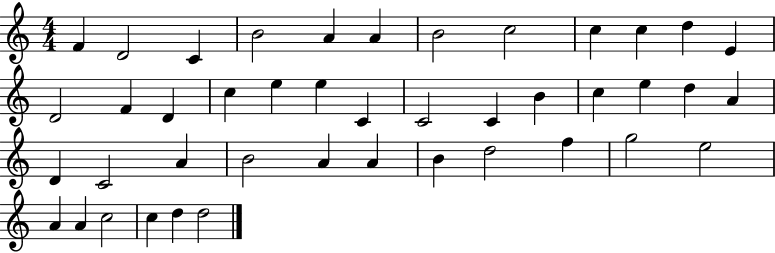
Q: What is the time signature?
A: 4/4